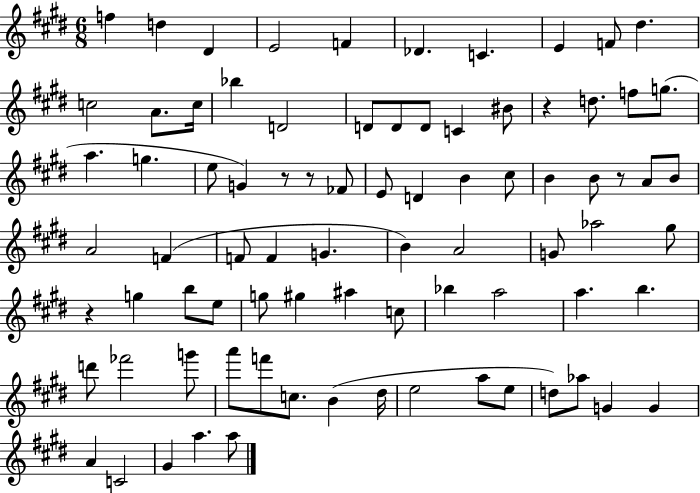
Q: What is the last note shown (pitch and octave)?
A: A5